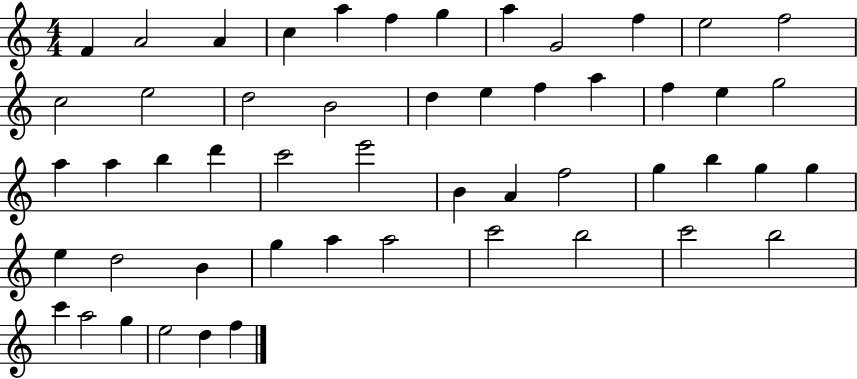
F4/q A4/h A4/q C5/q A5/q F5/q G5/q A5/q G4/h F5/q E5/h F5/h C5/h E5/h D5/h B4/h D5/q E5/q F5/q A5/q F5/q E5/q G5/h A5/q A5/q B5/q D6/q C6/h E6/h B4/q A4/q F5/h G5/q B5/q G5/q G5/q E5/q D5/h B4/q G5/q A5/q A5/h C6/h B5/h C6/h B5/h C6/q A5/h G5/q E5/h D5/q F5/q